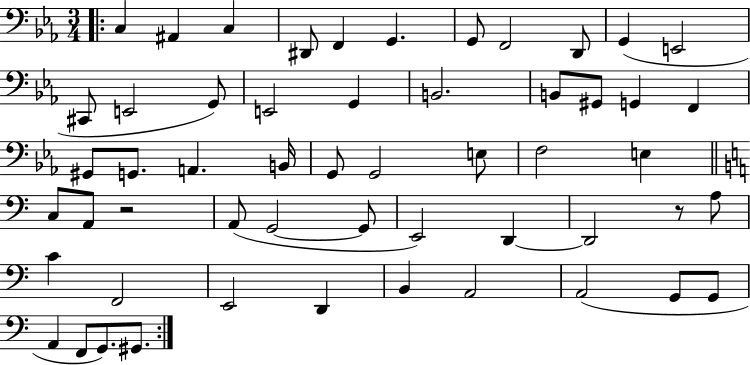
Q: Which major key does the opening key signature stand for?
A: Eb major